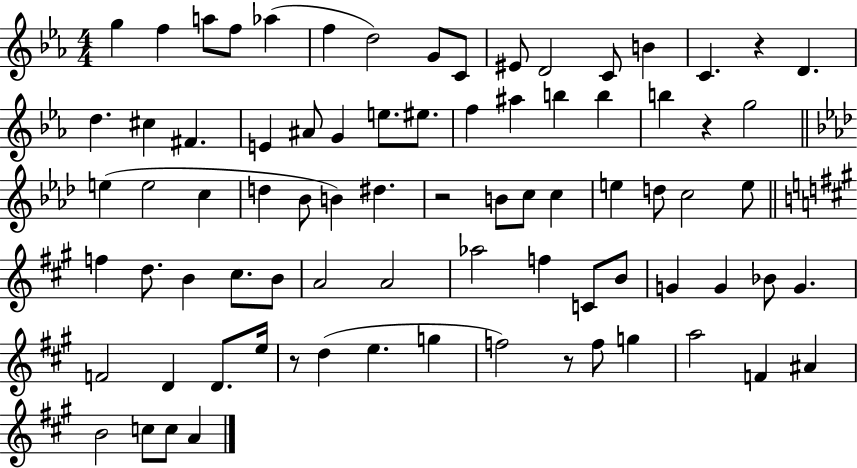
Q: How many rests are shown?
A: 5